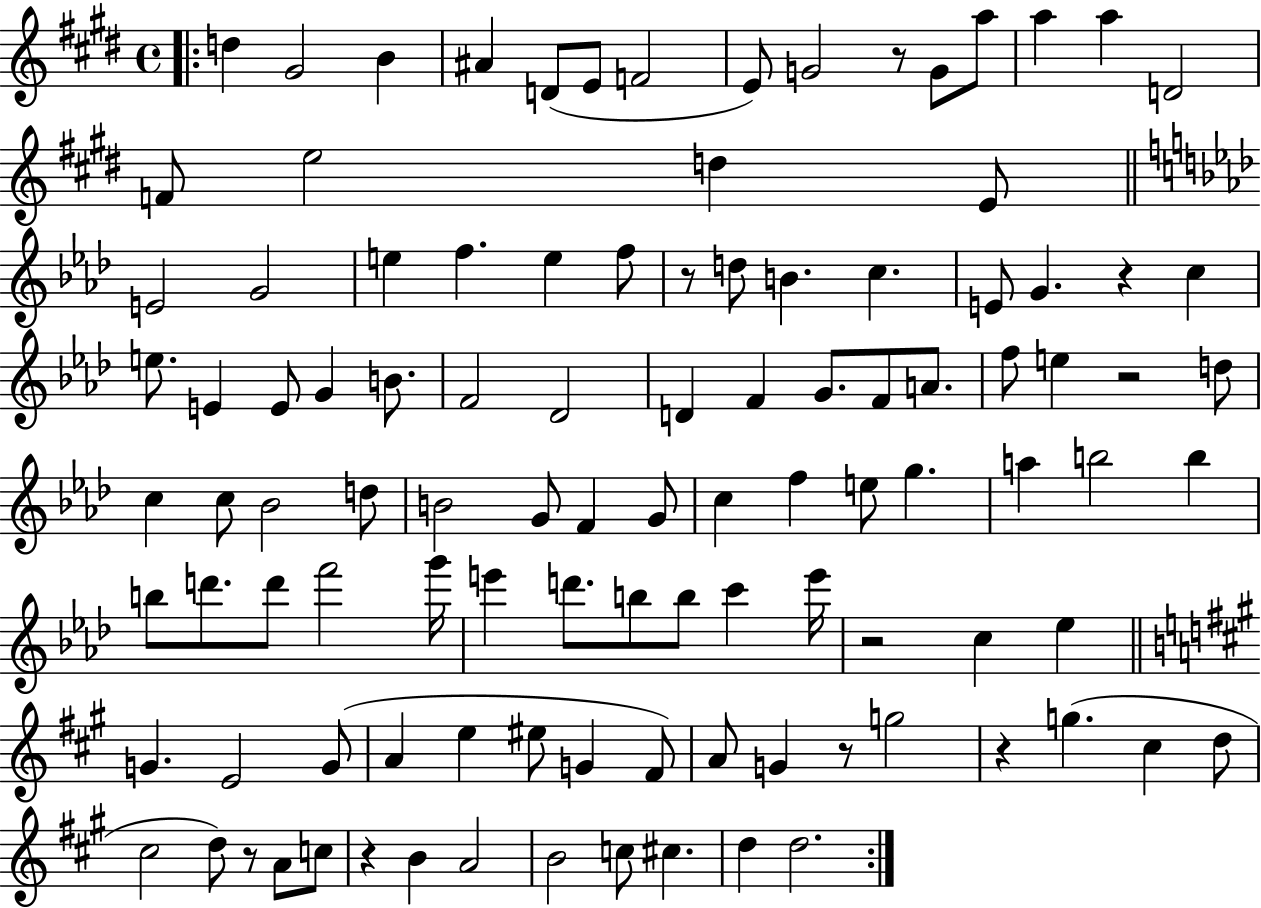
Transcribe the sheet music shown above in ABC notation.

X:1
T:
M:C
L:1/8
K:E
|: =d2 G4 B2 | ^A2 (=D E =F4 | E) =G4 z =G a | a2 a2 =D4 |
=F e4 =d2 E ||
K:Fm
=E4 G4 | =e2 f3 =e2 f | z =d =B3 c3 | =E G3 z2 c2 |
=e3/2 =E2 =E G2 =B3/2 | F4 D4 | =D2 F2 G3/2 F =A3/2 | f =e2 z4 =d |
c2 c B4 =d | =B4 G F2 G | c2 f2 =e g3 | =a2 =b4 =b2 |
=b =d'3/2 =d' f'4 g'/2 | =e'2 =d'3/2 =b =b c'2 =e'/2 | z4 c2 e2 ||
K:A
=G3 E4 (=G | A2 e2 ^e =G2 F) | A =G2 z =g4 | z2 (=g3 c2 d |
c4 d) z A =c | z2 B2 A4 | B4 =c ^c3 | d2 d6 :|